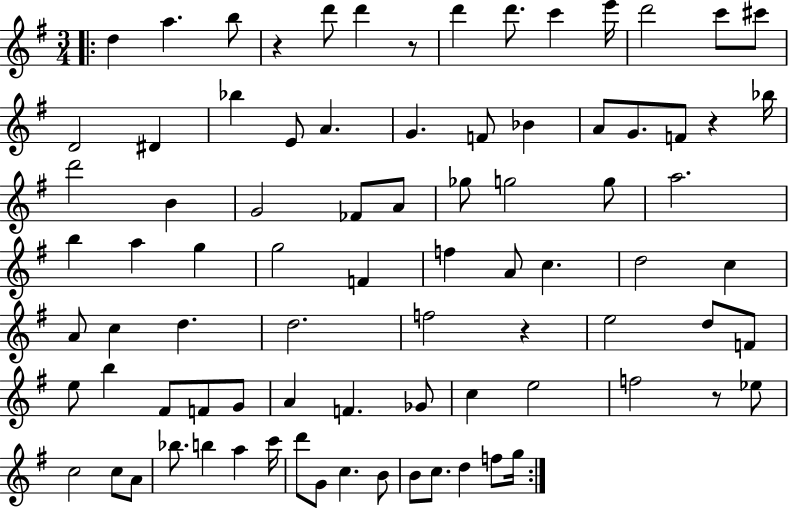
D5/q A5/q. B5/e R/q D6/e D6/q R/e D6/q D6/e. C6/q E6/s D6/h C6/e C#6/e D4/h D#4/q Bb5/q E4/e A4/q. G4/q. F4/e Bb4/q A4/e G4/e. F4/e R/q Bb5/s D6/h B4/q G4/h Fb4/e A4/e Gb5/e G5/h G5/e A5/h. B5/q A5/q G5/q G5/h F4/q F5/q A4/e C5/q. D5/h C5/q A4/e C5/q D5/q. D5/h. F5/h R/q E5/h D5/e F4/e E5/e B5/q F#4/e F4/e G4/e A4/q F4/q. Gb4/e C5/q E5/h F5/h R/e Eb5/e C5/h C5/e A4/e Bb5/e. B5/q A5/q C6/s D6/e G4/e C5/q. B4/e B4/e C5/e. D5/q F5/e G5/s